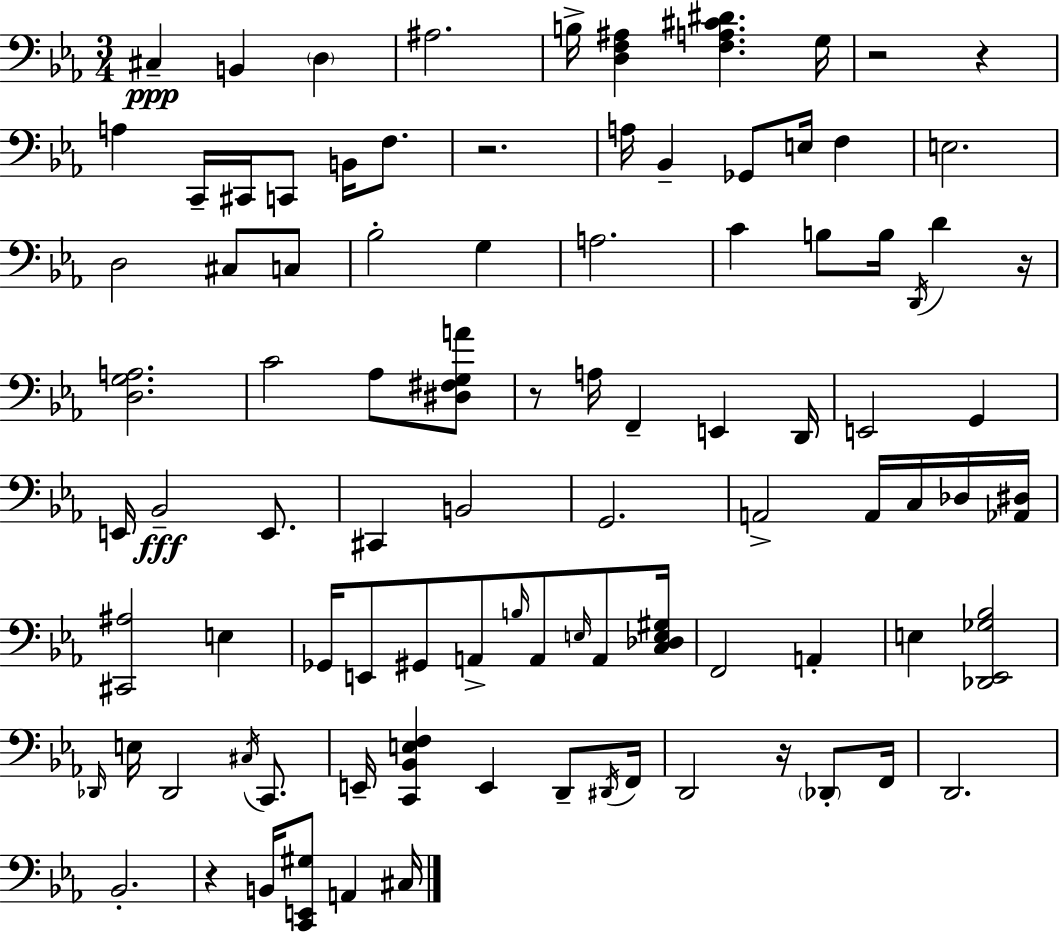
X:1
T:
M:3/4
L:1/8
K:Eb clef=bass
!ppp!!tenuto!^C,2 =B,,2 D,2 | ^A,6 | !accent!=B,/2 [D,F,^A,]2 [F,=A,^C^D]3 G,/2 | z4 z2 |
=A,2 !tenuto!C,,/2 ^C,,/2 =C,, =B,,/2 F,3/2 | z6 | =A,/2 !tenuto!B,,2 _G,, =E,/2 F,2 | =E,6 |
D,4 ^C, =C, | .B,4 G,2 | =A,6 | C2 =B, =B,/2 {/D,,/2} D2 z/2 |
[D,G,=A,]6 | C4 A, [^D,^F,G,=A] | z =A,/2 !tenuto!F,,2 =E,,2 D,,/2 | =E,,4 G,,2 |
=E,,/2 !fff!!tenuto!B,,4 =E,,3/2 | ^C,,2 =B,,4 | G,,6 | !accent!=A,,4 =A,,/2 C,/2 _D,/2 [_A,,^D,]/2 |
[^C,,^A,]4 =E,2 | _G,,/2 =E,, ^G,, !accent!=A,, {=B,/2} =A,, {=E,/2} =A,, [C,_D,=E,^G,]/2 | F,,4 .=A,,2 | =E,2 [_D,,_E,,_G,B,]4 |
{_D,,/2} =E,/2 _D,,4 {/^C,/2} =C,,3/2 | !tenuto!=E,,/2 [C,,B,,=E,F,]2 =E,,2 !tenuto!D,, {/^D,,/2} F,,/2 | D,,4 z/2 ._D,, F,,/2 | D,,6 |
.B,,6 | z2 =B,,/2 [C,,=E,,^G,] =A,,2 ^C,/2 |]